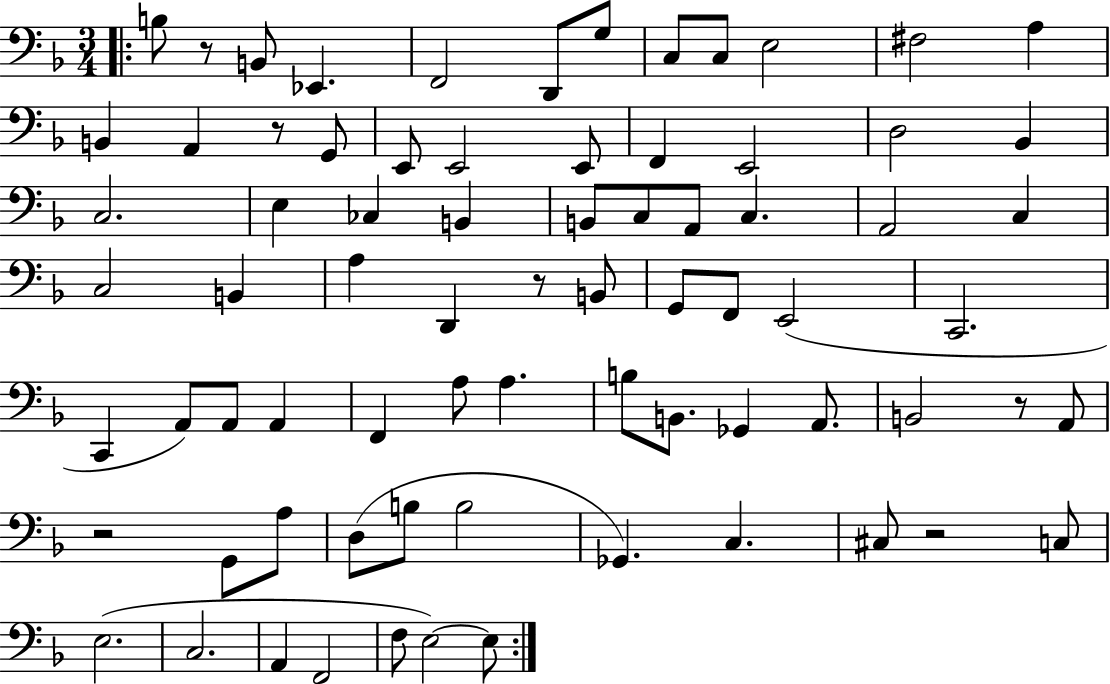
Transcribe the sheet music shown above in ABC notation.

X:1
T:
M:3/4
L:1/8
K:F clef=bass
|: =B, z =B,, _E,,3 | F,,4 D,, G, | C, C, E,4 | ^F,4 A,2 |
=B,,2 A,,2 z G,, | E,, E,,4 E,, | F,,2 E,,4 | D,4 B,,2 |
C,6 | E,2 _C,2 =B,,2 | =B,, C, A,, C,3 | A,,4 C,2 |
C,4 =B,,2 | A,2 D,,2 z =B,, | G,, F,, (E,,4 | C,,6 |
C,,2 A,,) A,, A,,2 | F,,2 A, A,3 | =B, =B,,3/2 _G,,2 A,,3/2 | =B,,4 z A,, |
z4 G,, A, | (D, =B, =B,4 | _G,,3) C,3 | ^C, z4 =C, |
(E,6 | C,6 | A,,2 F,,4 | F, E,4-) E, :|